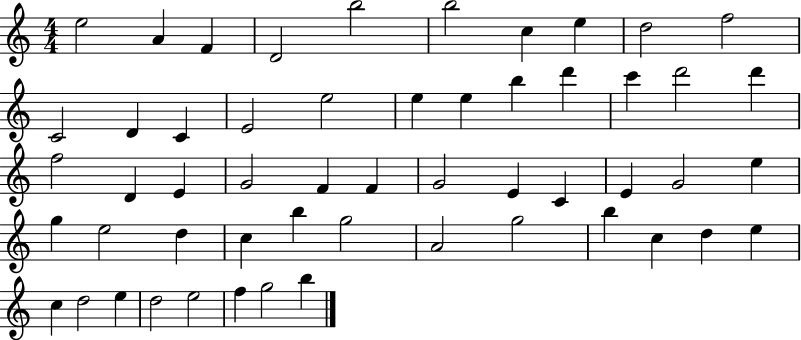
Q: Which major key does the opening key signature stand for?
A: C major